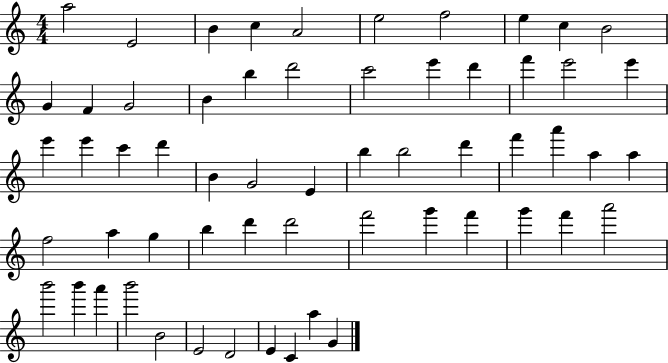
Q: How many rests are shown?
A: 0